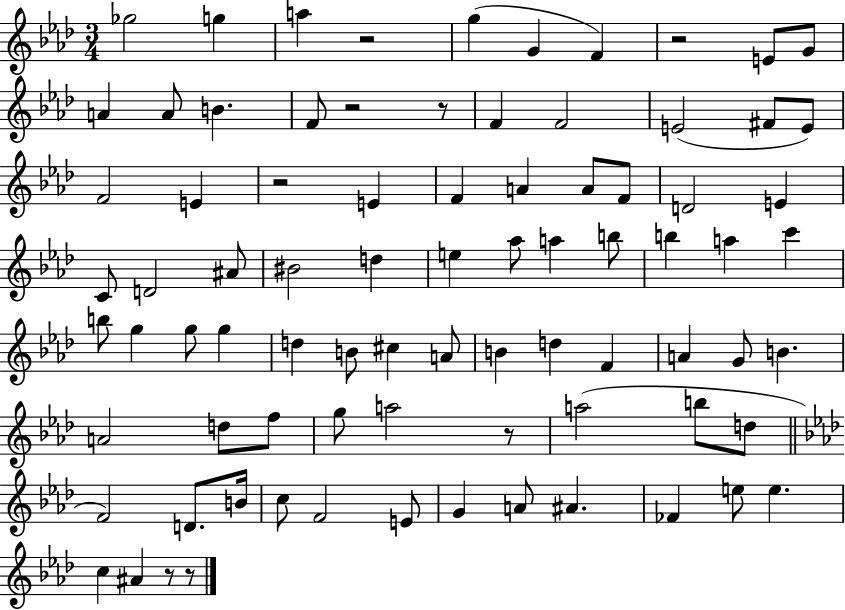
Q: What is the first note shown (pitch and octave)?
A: Gb5